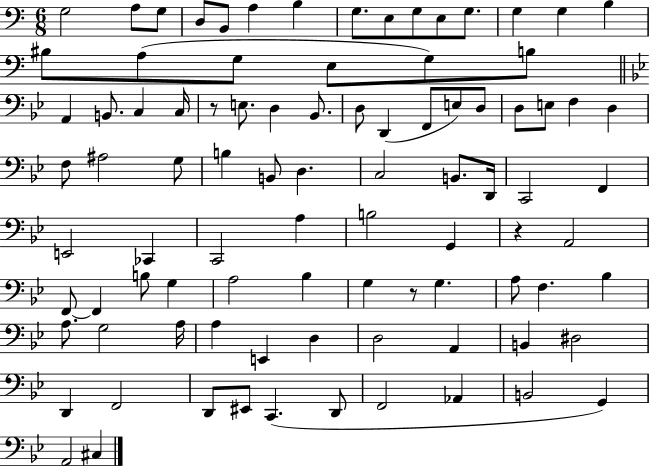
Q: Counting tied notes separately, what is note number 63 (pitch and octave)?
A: G3